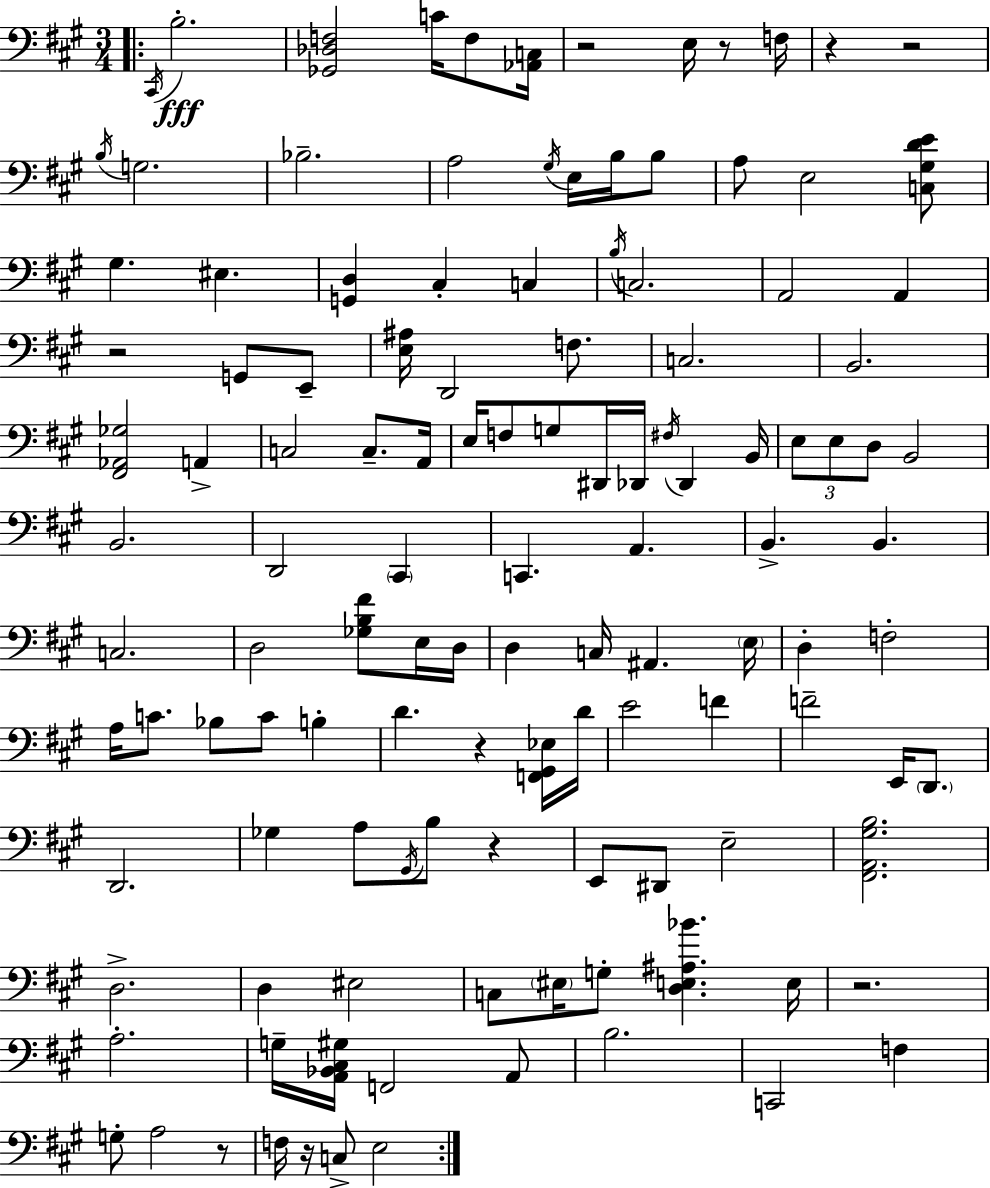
{C#2/s} B3/h. [Gb2,Db3,F3]/h C4/s F3/e [Ab2,C3]/s R/h E3/s R/e F3/s R/q R/h {B3/s} G3/h. Bb3/h. A3/h {G#3/s} E3/s B3/s B3/e A3/e E3/h [C3,G#3,D4,E4]/e G#3/q. E#3/q. [G2,D3]/q C#3/q C3/q {B3/s} C3/h. A2/h A2/q R/h G2/e E2/e [E3,A#3]/s D2/h F3/e. C3/h. B2/h. [F#2,Ab2,Gb3]/h A2/q C3/h C3/e. A2/s E3/s F3/e G3/e D#2/s Db2/s {F#3/s} Db2/q B2/s 3(E3/e E3/e D3/e) B2/h B2/h. D2/h C#2/q C2/q. A2/q. B2/q. B2/q. C3/h. D3/h [Gb3,B3,F#4]/e E3/s D3/s D3/q C3/s A#2/q. E3/s D3/q F3/h A3/s C4/e. Bb3/e C4/e B3/q D4/q. R/q [F2,G#2,Eb3]/s D4/s E4/h F4/q F4/h E2/s D2/e. D2/h. Gb3/q A3/e {G#2/s} B3/e R/q E2/e D#2/e E3/h [F#2,A2,G#3,B3]/h. D3/h. D3/q E#3/h C3/e E#3/s G3/e [D3,E3,A#3,Bb4]/q. E3/s R/h. A3/h. G3/s [A2,Bb2,C#3,G#3]/s F2/h A2/e B3/h. C2/h F3/q G3/e A3/h R/e F3/s R/s C3/e E3/h